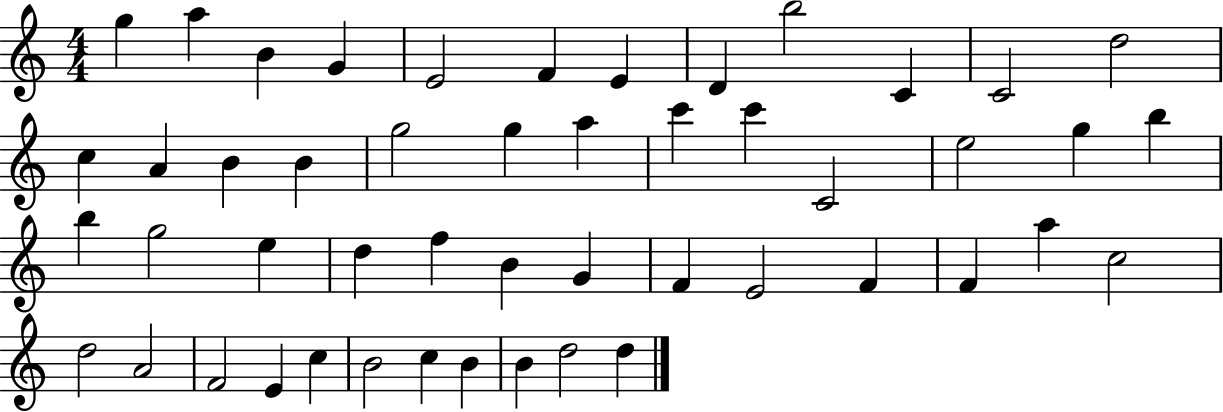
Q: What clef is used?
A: treble